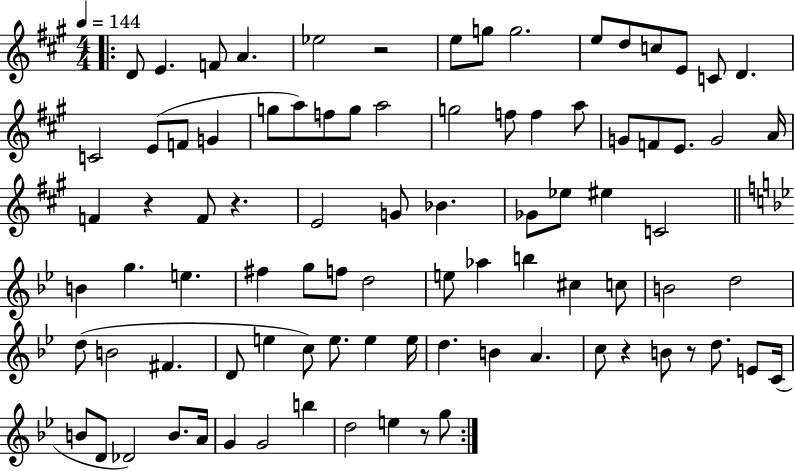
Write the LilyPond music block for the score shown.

{
  \clef treble
  \numericTimeSignature
  \time 4/4
  \key a \major
  \tempo 4 = 144
  \repeat volta 2 { \bar ".|:" d'8 e'4. f'8 a'4. | ees''2 r2 | e''8 g''8 g''2. | e''8 d''8 c''8 e'8 c'8 d'4. | \break c'2 e'8( f'8 g'4 | g''8 a''8) f''8 g''8 a''2 | g''2 f''8 f''4 a''8 | g'8 f'8 e'8. g'2 a'16 | \break f'4 r4 f'8 r4. | e'2 g'8 bes'4. | ges'8 ees''8 eis''4 c'2 | \bar "||" \break \key bes \major b'4 g''4. e''4. | fis''4 g''8 f''8 d''2 | e''8 aes''4 b''4 cis''4 c''8 | b'2 d''2 | \break d''8( b'2 fis'4. | d'8 e''4 c''8) e''8. e''4 e''16 | d''4. b'4 a'4. | c''8 r4 b'8 r8 d''8. e'8 c'16( | \break b'8 d'8 des'2) b'8. a'16 | g'4 g'2 b''4 | d''2 e''4 r8 g''8 | }
}